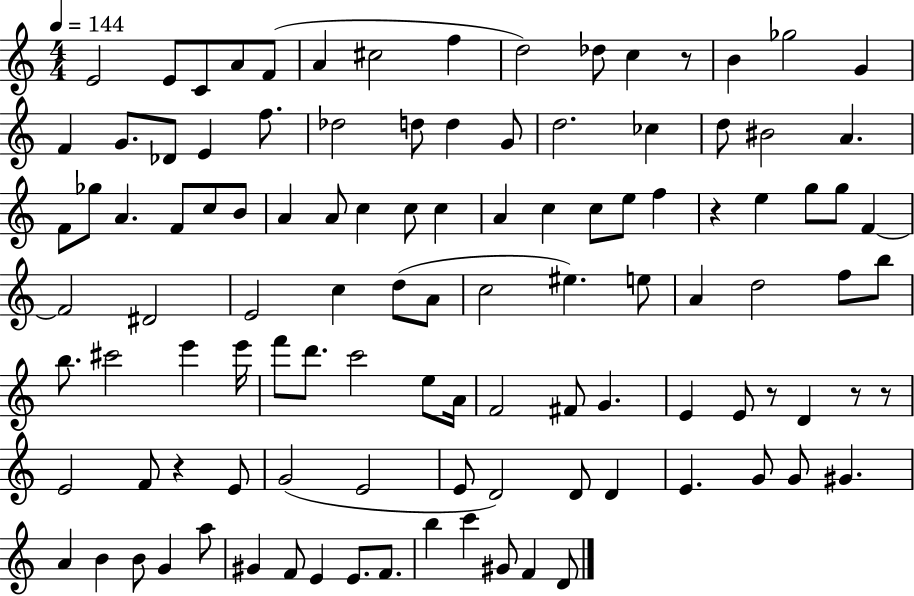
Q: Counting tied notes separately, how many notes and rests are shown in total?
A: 110